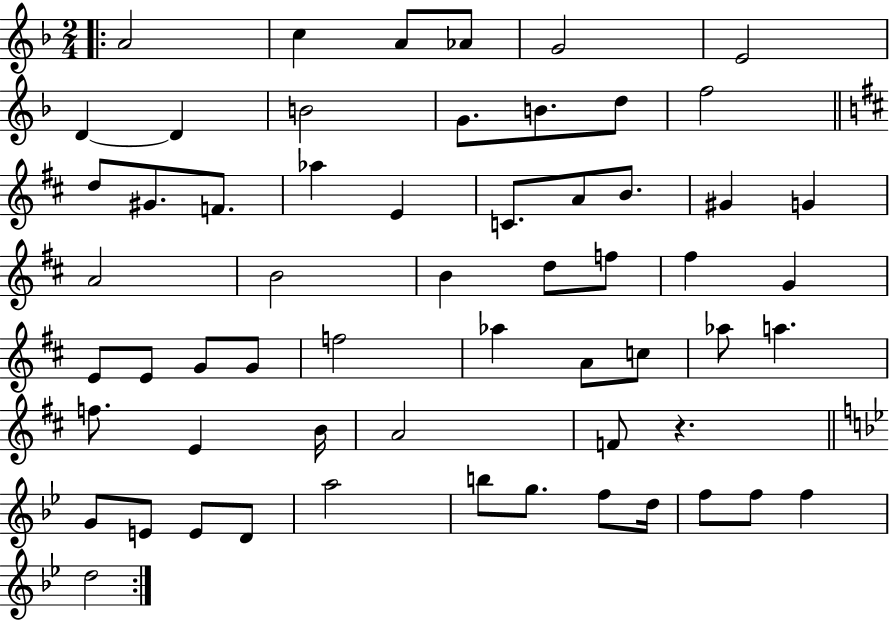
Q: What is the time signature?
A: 2/4